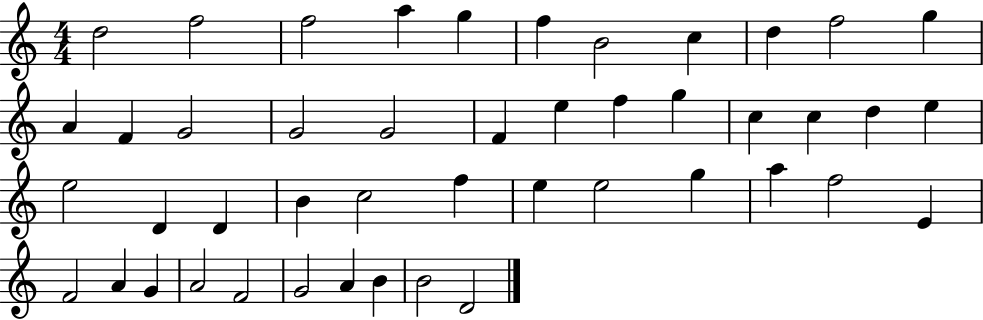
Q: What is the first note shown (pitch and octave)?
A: D5